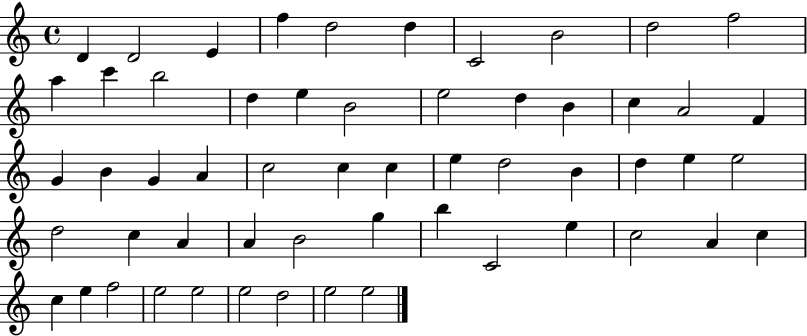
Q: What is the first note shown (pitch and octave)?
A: D4